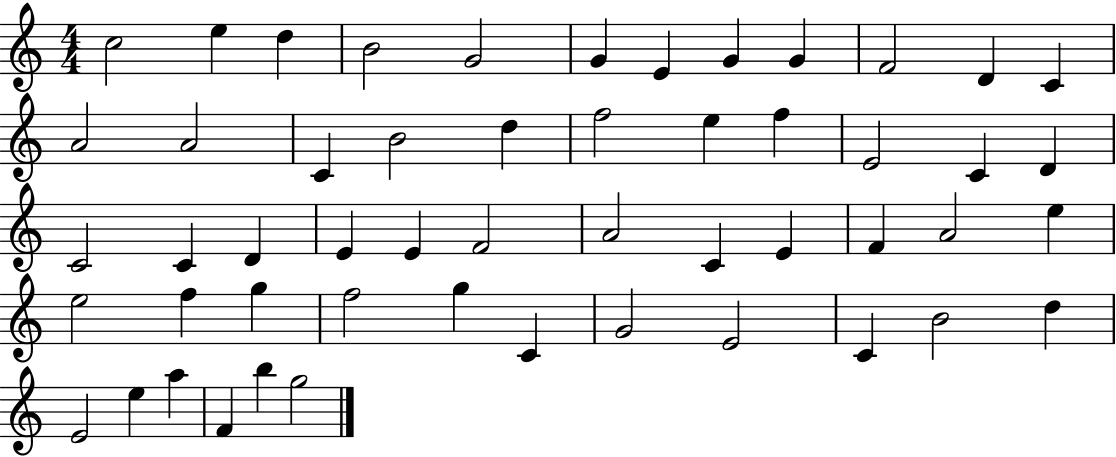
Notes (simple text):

C5/h E5/q D5/q B4/h G4/h G4/q E4/q G4/q G4/q F4/h D4/q C4/q A4/h A4/h C4/q B4/h D5/q F5/h E5/q F5/q E4/h C4/q D4/q C4/h C4/q D4/q E4/q E4/q F4/h A4/h C4/q E4/q F4/q A4/h E5/q E5/h F5/q G5/q F5/h G5/q C4/q G4/h E4/h C4/q B4/h D5/q E4/h E5/q A5/q F4/q B5/q G5/h